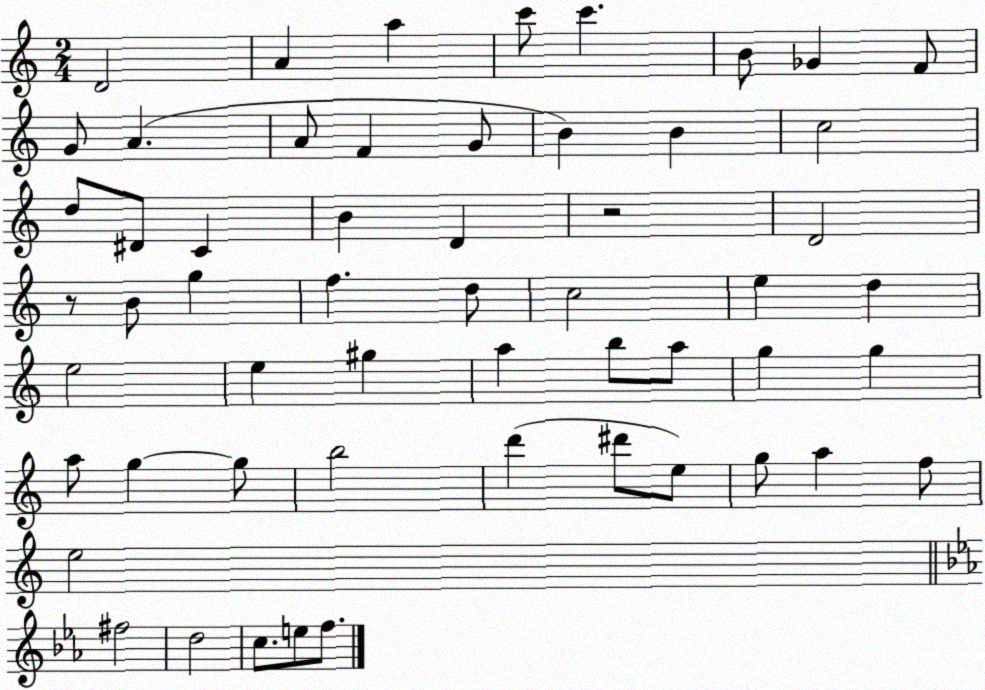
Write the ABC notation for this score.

X:1
T:
M:2/4
L:1/8
K:C
D4 | A2 a2 | c' c'3 | B _G2 F |
G (A3 | A F2 G | B2) B2 | c4 |
d ^D C2 | B2 D2 | z4 | D4 |
z B g2 | f3 d | c4 | e2 d2 |
e4 | e2 ^g2 | a2 b a | g2 g2 |
a g2- g | b4 | (d'2 ^d' e) | g a2 f |
e4 ||
K:Eb
^f4 | d4 | c3/2 =e f3/2 |]